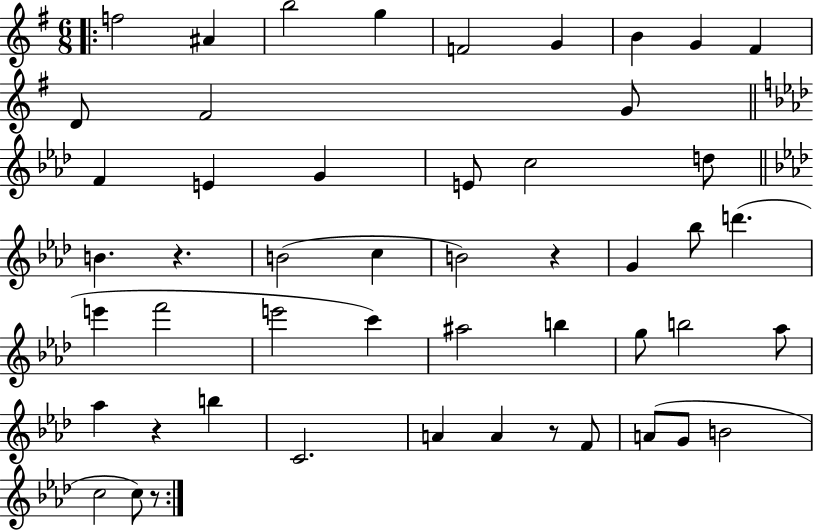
X:1
T:
M:6/8
L:1/8
K:G
|: =f4 ^A2 | b4 g2 | =F4 G2 | B2 G2 F2 |
D F4 G ||
K:Fm
F2 =E2 G2 | =E c4 =d ||
K:Fm
=B3 z3 | (=B4 c2 | =B4) z2 | G2 b (=d'3 |
=e'2 f'4 | =e'4 c'2) | ^a4 =b2 | g =b4 a |
a2 z2 =b2 | C6 | =A2 =A2 z F | (=A G =B4 |
c4 c) z :|